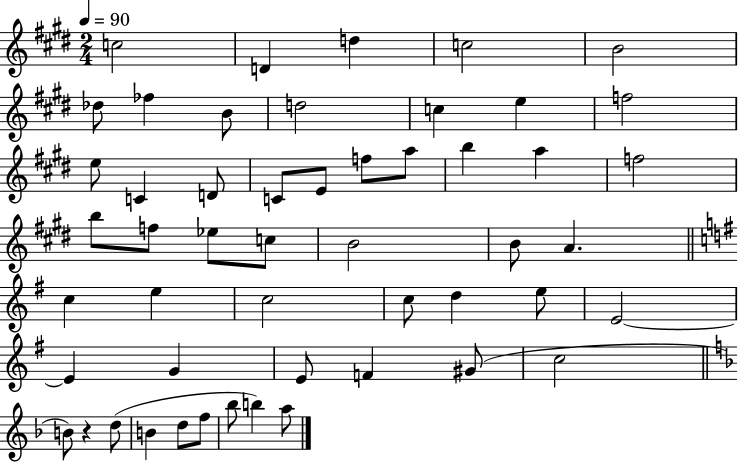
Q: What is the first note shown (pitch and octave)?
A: C5